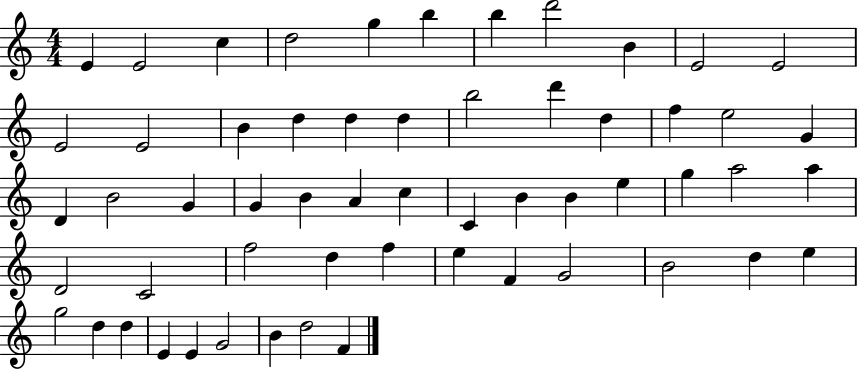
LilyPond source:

{
  \clef treble
  \numericTimeSignature
  \time 4/4
  \key c \major
  e'4 e'2 c''4 | d''2 g''4 b''4 | b''4 d'''2 b'4 | e'2 e'2 | \break e'2 e'2 | b'4 d''4 d''4 d''4 | b''2 d'''4 d''4 | f''4 e''2 g'4 | \break d'4 b'2 g'4 | g'4 b'4 a'4 c''4 | c'4 b'4 b'4 e''4 | g''4 a''2 a''4 | \break d'2 c'2 | f''2 d''4 f''4 | e''4 f'4 g'2 | b'2 d''4 e''4 | \break g''2 d''4 d''4 | e'4 e'4 g'2 | b'4 d''2 f'4 | \bar "|."
}